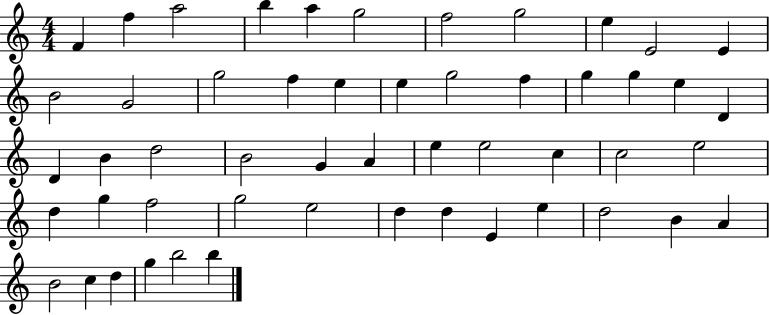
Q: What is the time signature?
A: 4/4